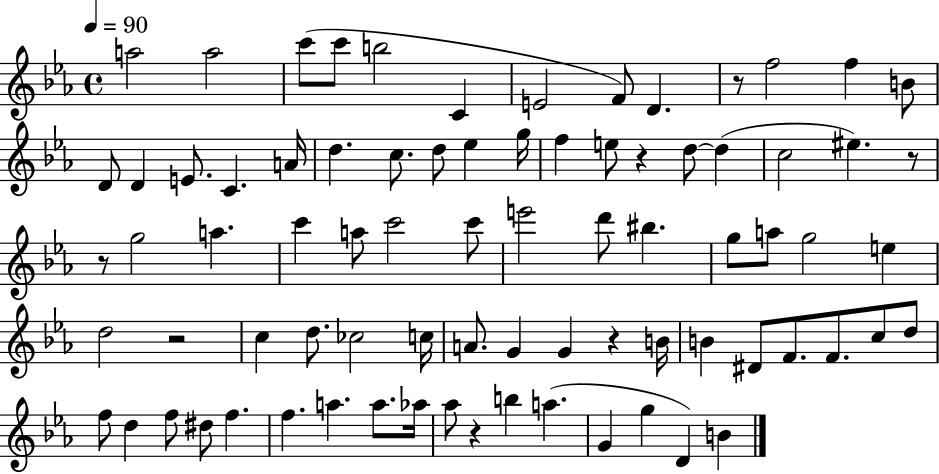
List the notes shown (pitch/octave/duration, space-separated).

A5/h A5/h C6/e C6/e B5/h C4/q E4/h F4/e D4/q. R/e F5/h F5/q B4/e D4/e D4/q E4/e. C4/q. A4/s D5/q. C5/e. D5/e Eb5/q G5/s F5/q E5/e R/q D5/e D5/q C5/h E#5/q. R/e R/e G5/h A5/q. C6/q A5/e C6/h C6/e E6/h D6/e B#5/q. G5/e A5/e G5/h E5/q D5/h R/h C5/q D5/e. Cb5/h C5/s A4/e. G4/q G4/q R/q B4/s B4/q D#4/e F4/e. F4/e. C5/e D5/e F5/e D5/q F5/e D#5/e F5/q. F5/q. A5/q. A5/e. Ab5/s Ab5/e R/q B5/q A5/q. G4/q G5/q D4/q B4/q